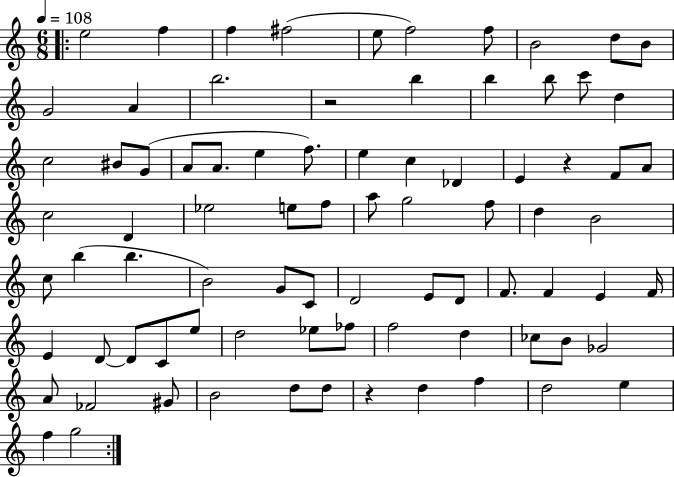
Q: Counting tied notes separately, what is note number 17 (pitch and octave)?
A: C6